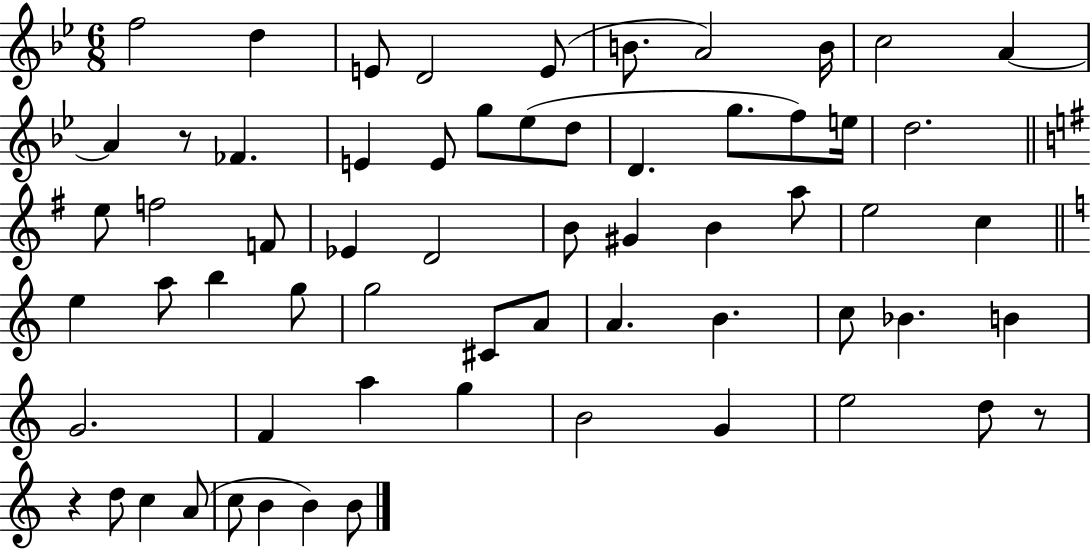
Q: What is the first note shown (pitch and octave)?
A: F5